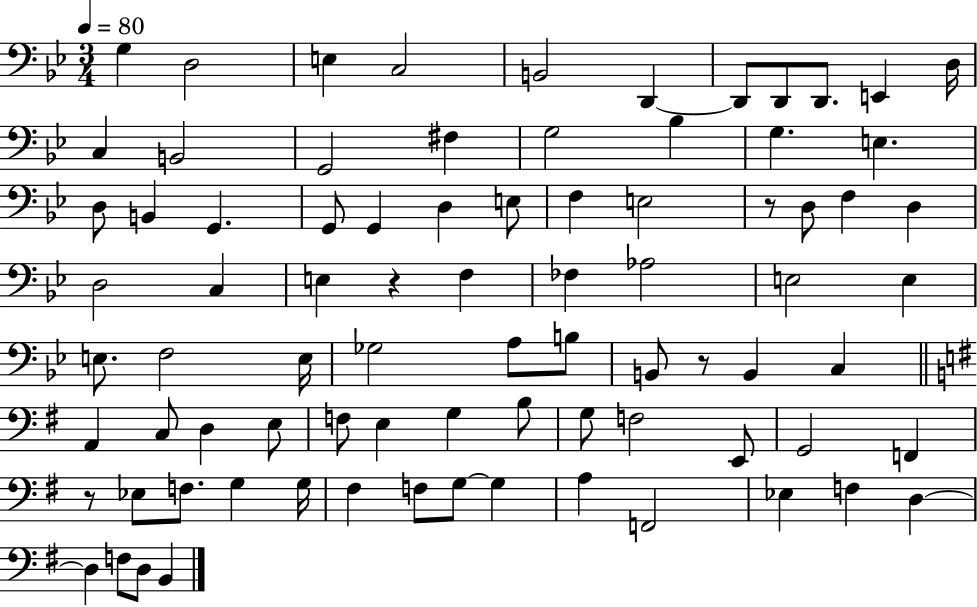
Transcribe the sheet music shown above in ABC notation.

X:1
T:
M:3/4
L:1/8
Q:1/4=80
K:Bb clef=bass
G,2 D,4 | =E,2 C,4 | =B,,4 D,,2- | D,, D,, D,,3/2 =E,,2 D,/2 |
C,2 =B,,4 | G,,4 ^F,2 | G,4 B,2 | G,3 =E,3 |
D, =B,,2 G,,3 | G,, G,,2 D,2 =E, | F,2 =E,4 | z D, F,2 D,2 |
D,4 C,2 | =E,2 z2 F,2 | _F,2 _A,4 | =E,4 =E,2 |
=E,3/2 F,4 =E,/2 | _G,4 A, =B, | =B,, z =B,,2 C,2 ||
K:Em clef=bass
A,,2 C, D,2 E, | =F, E,2 G,2 B, | G, =F,4 E,, | G,,4 =F,,2 |
z _E, =F,3/2 G,2 G,/2 | F,2 =F, G,- G,2 | A,2 =F,,4 | _E,2 =F,2 D,2- |
D,2 =F, D, B,,2 |]